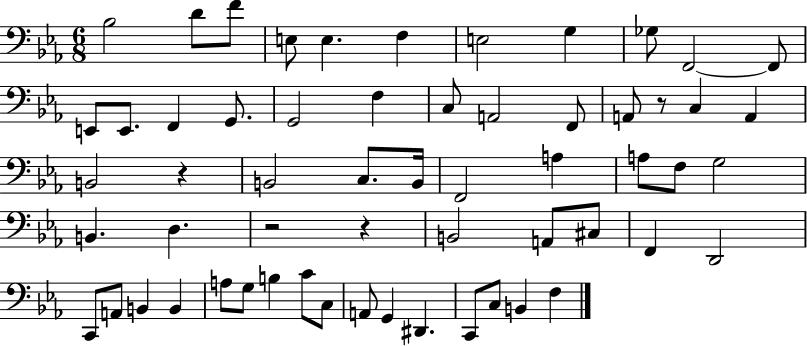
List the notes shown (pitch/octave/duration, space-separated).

Bb3/h D4/e F4/e E3/e E3/q. F3/q E3/h G3/q Gb3/e F2/h F2/e E2/e E2/e. F2/q G2/e. G2/h F3/q C3/e A2/h F2/e A2/e R/e C3/q A2/q B2/h R/q B2/h C3/e. B2/s F2/h A3/q A3/e F3/e G3/h B2/q. D3/q. R/h R/q B2/h A2/e C#3/e F2/q D2/h C2/e A2/e B2/q B2/q A3/e G3/e B3/q C4/e C3/e A2/e G2/q D#2/q. C2/e C3/e B2/q F3/q